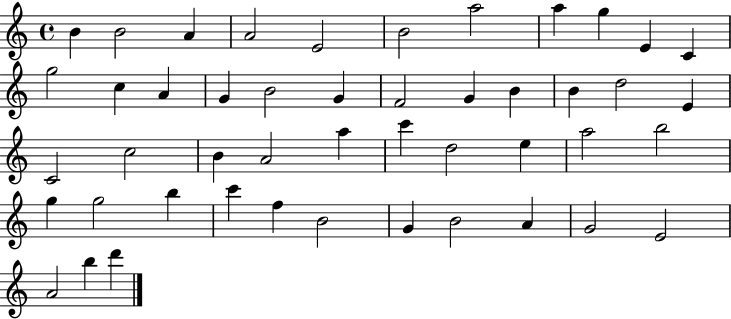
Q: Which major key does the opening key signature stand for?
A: C major